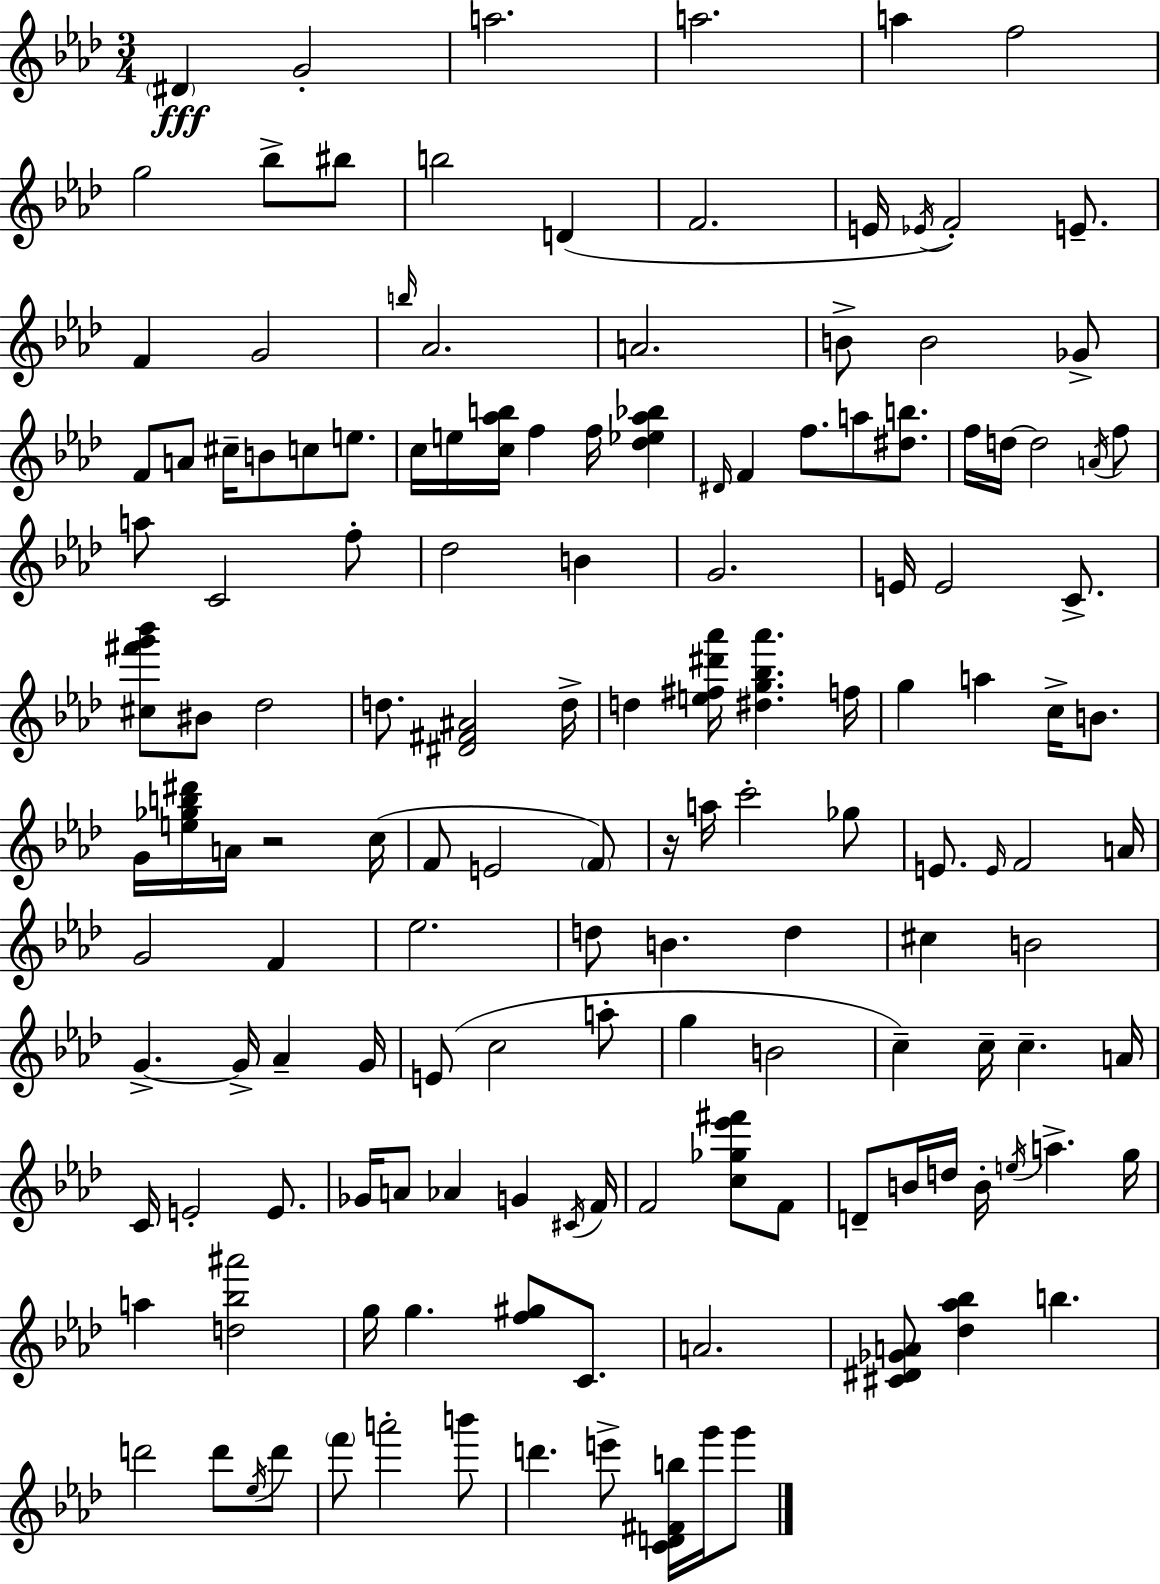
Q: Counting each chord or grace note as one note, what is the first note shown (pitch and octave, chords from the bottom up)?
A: D#4